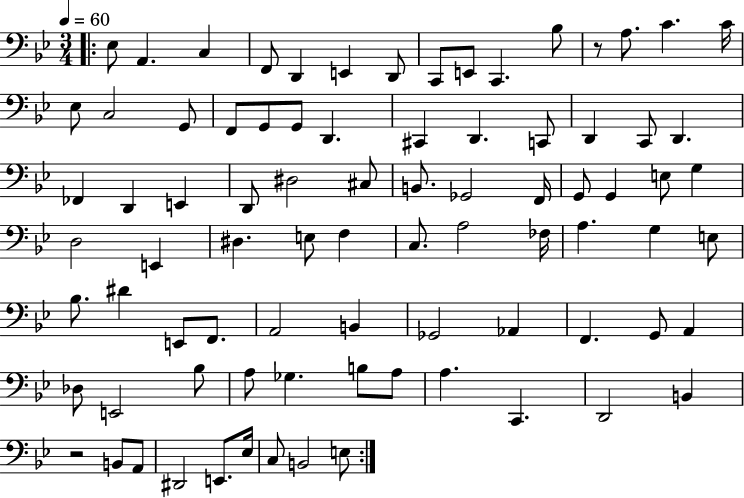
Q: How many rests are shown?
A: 2